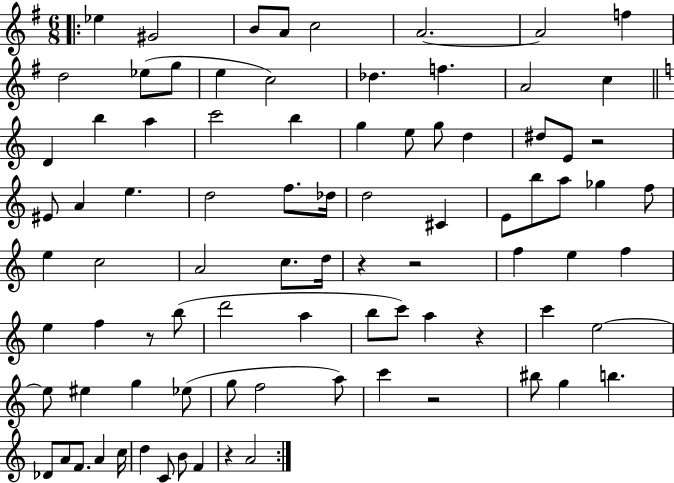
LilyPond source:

{
  \clef treble
  \numericTimeSignature
  \time 6/8
  \key g \major
  \repeat volta 2 { \bar ".|:" ees''4 gis'2 | b'8 a'8 c''2 | a'2.~ | a'2 f''4 | \break d''2 ees''8( g''8 | e''4 c''2) | des''4. f''4. | a'2 c''4 | \break \bar "||" \break \key c \major d'4 b''4 a''4 | c'''2 b''4 | g''4 e''8 g''8 d''4 | dis''8 e'8 r2 | \break eis'8 a'4 e''4. | d''2 f''8. des''16 | d''2 cis'4 | e'8 b''8 a''8 ges''4 f''8 | \break e''4 c''2 | a'2 c''8. d''16 | r4 r2 | f''4 e''4 f''4 | \break e''4 f''4 r8 b''8( | d'''2 a''4 | b''8 c'''8) a''4 r4 | c'''4 e''2~ | \break e''8 eis''4 g''4 ees''8( | g''8 f''2 a''8) | c'''4 r2 | bis''8 g''4 b''4. | \break des'8 a'8 f'8. a'4 c''16 | d''4 c'8 b'8 f'4 | r4 a'2 | }
}